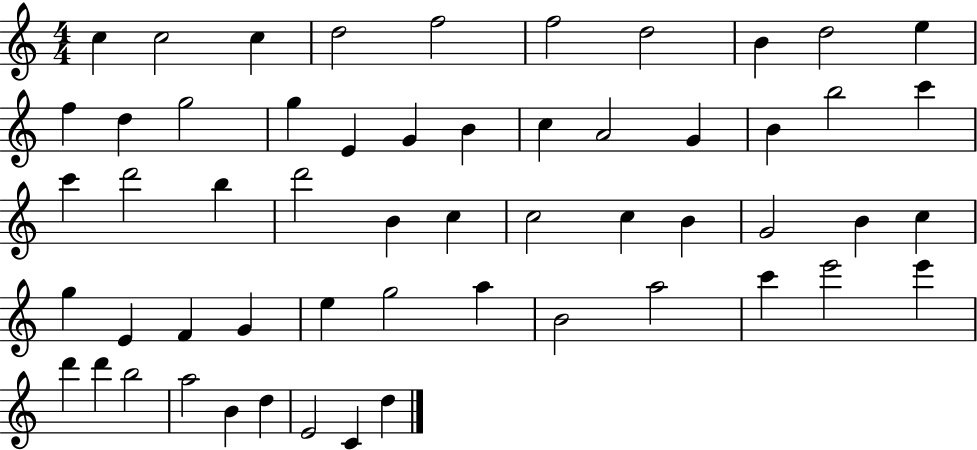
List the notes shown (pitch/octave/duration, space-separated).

C5/q C5/h C5/q D5/h F5/h F5/h D5/h B4/q D5/h E5/q F5/q D5/q G5/h G5/q E4/q G4/q B4/q C5/q A4/h G4/q B4/q B5/h C6/q C6/q D6/h B5/q D6/h B4/q C5/q C5/h C5/q B4/q G4/h B4/q C5/q G5/q E4/q F4/q G4/q E5/q G5/h A5/q B4/h A5/h C6/q E6/h E6/q D6/q D6/q B5/h A5/h B4/q D5/q E4/h C4/q D5/q